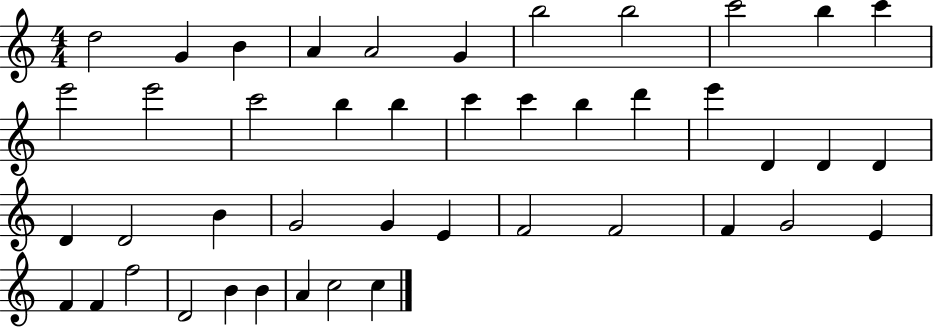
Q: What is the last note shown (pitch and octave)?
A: C5